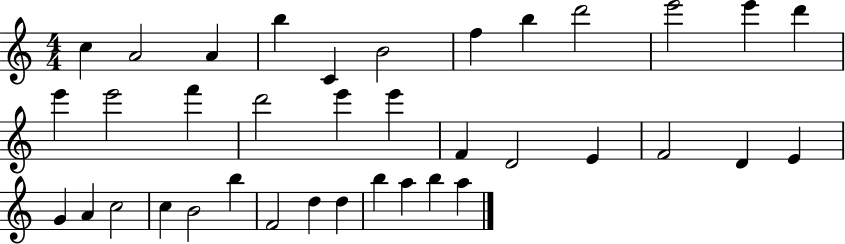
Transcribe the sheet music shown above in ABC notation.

X:1
T:
M:4/4
L:1/8
K:C
c2 A4 A2 | b2 C2 B4 | f2 b2 d'4 | e'4 e'2 d'2 |
e'2 e'4 f'2 | d'4 e'2 e'2 | F2 D4 E2 | F4 D2 E2 |
G2 A2 c4 | c2 B4 b2 | F4 d2 d2 | b2 a2 b2 a2 |]